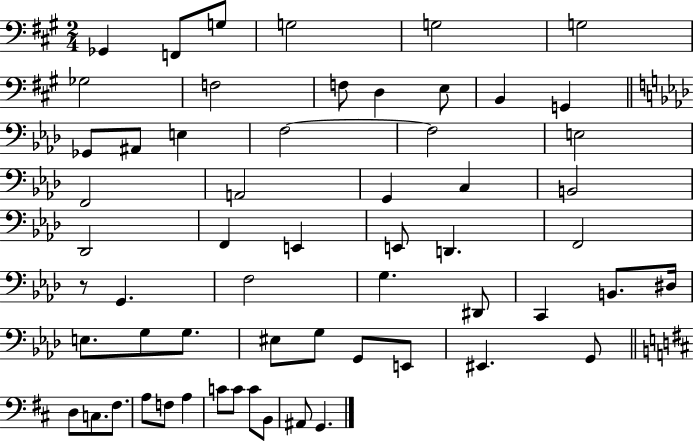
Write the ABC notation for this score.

X:1
T:
M:2/4
L:1/8
K:A clef=bass
_G,,2 =F,, =G, | =G,4 | =G,4 | =G,4 |
_G,4 | =F,4 | =F, D,2 E, | B,,2 =G,,2 ||
K:Fm clef=bass
_G,, ^A,, =E,2 | F,4- | F,4 | =E,4 |
F,,4 | =A,,4 | G,,2 C,2 | =B,,4 |
D,,4 | F,,2 =E,,2 | =E,, =D,,3 | F,,4 |
z G,,3 | F,4 | G,3 ^D,, | C,,2 =B,,3/2 ^D,/2 |
=E,3/2 G, G,3/2 | ^E, G, G,, =E,, | ^E,,3 G,, ||
K:D clef=bass
D, =C,3/2 F,3/2 | A, =F, A,2 | =C =C =C B,, | ^A,, G,,3 |]